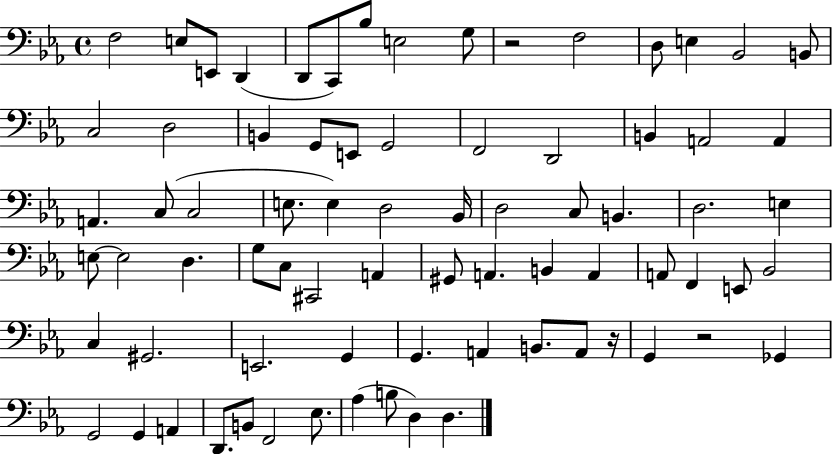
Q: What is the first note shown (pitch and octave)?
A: F3